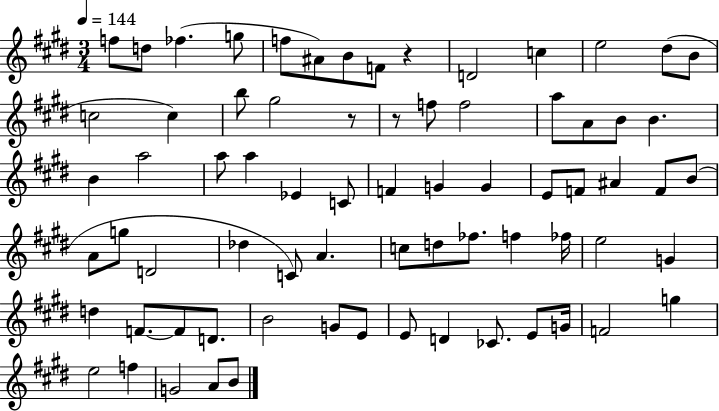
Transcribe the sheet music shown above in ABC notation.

X:1
T:
M:3/4
L:1/8
Q:1/4=144
K:E
=f =d (_f3 =g | =f ^A) B =F z2 | =D4 =c2 | e4 (d B |
=c4 =c2) | b g4 z | z =f =f4 | a A B B3 |
B2 a4 | a a2 _E2 =C | =F2 =G2 =G2 | E =F ^A2 =F (B |
A =g =D4 | _d2 =C) A3 | =c =d _f3/2 =f2 _f/2 | e4 =G2 |
=d2 =F3/2- =F =D3/2 | B4 =G E | E =D2 _C3/2 E =G/2 | =F4 =g2 |
e4 =f2 | =G4 A B |]